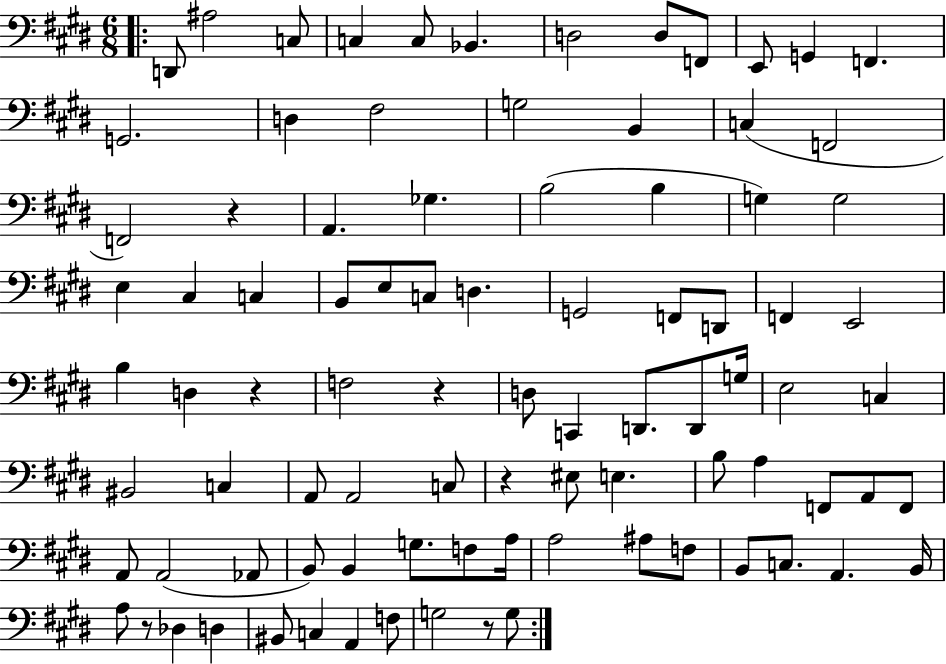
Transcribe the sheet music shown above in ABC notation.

X:1
T:
M:6/8
L:1/8
K:E clef=bass
|: =D,, ^A,4 =C, | =C,2 =C, _B,,3 | =D,4 =D, =F,, | E,, =G,,2 =F,,3 |
=G,,6 | =D,2 F,4 | =G,4 B,,2 | (=C,2 =F,,4 |
=F,,4) z2 | A,,3 _G,3 | (B,4 B,2 | =G,2) =G,4 |
E,2 C,2 =C,2 | B,, E, =C, =D,3 | =G,,4 =F,, =D,, | =F,,2 E,,4 |
B,2 =D,2 z2 | =F,4 z2 | =D, =C,,2 =D,,3/2 =D,, =G,/2 | E,4 =C,2 |
^B,,4 =C,2 | A,, A,,4 =C, | z2 ^E, =E,3 | B, A,2 =F,, A,, =F,, |
A,, (A,,4 _A,, | B,,) B,,2 =G,3/2 =F, A,/2 | A,4 ^A, =F, | B,, =C,3/2 A,,3 B,,/2 |
A, z _D,2 =D,2 | ^B,, =C,2 A,,2 =F, | =G,4 z =G, :|